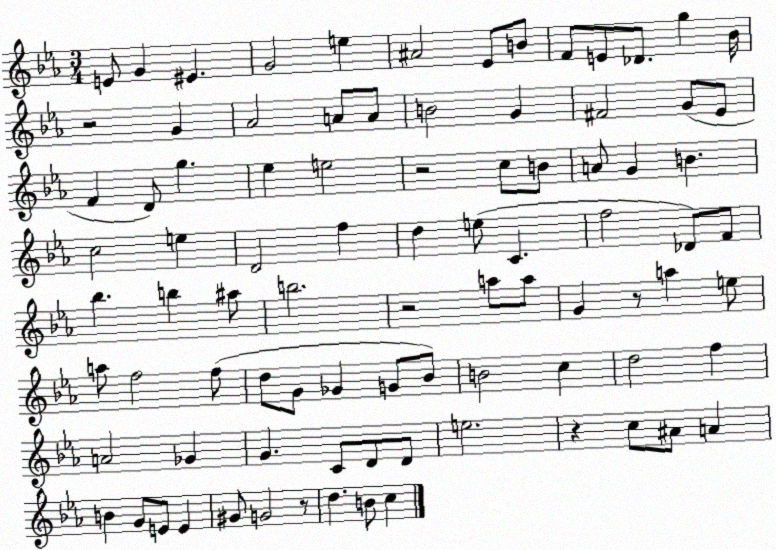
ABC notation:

X:1
T:
M:3/4
L:1/8
K:Eb
=E G2 ^E3 | G4 =e2 | ^A4 E =B | F =E _D3/2 g2 B/2 |
z4 G2 | A4 =A =A | =B4 G2 | ^F4 (G E |
F2 D) g3 | e2 =e4 | z4 c =B | =A G2 =B3 |
c4 =e2 | D4 f2 | d2 (=e C3 | f4 _D) F |
b3 =b2 ^a | =b6 | z4 =a =a | G2 z =a2 =e |
=a f4 (f | d G _G2 =G B) | =B4 c2 | d4 f2 |
=A4 _G2 | G3 C D D | =e6 | z2 c ^A =A2 |
=B2 G =E =E2 | ^G =G4 z | d3 =B c2 |]